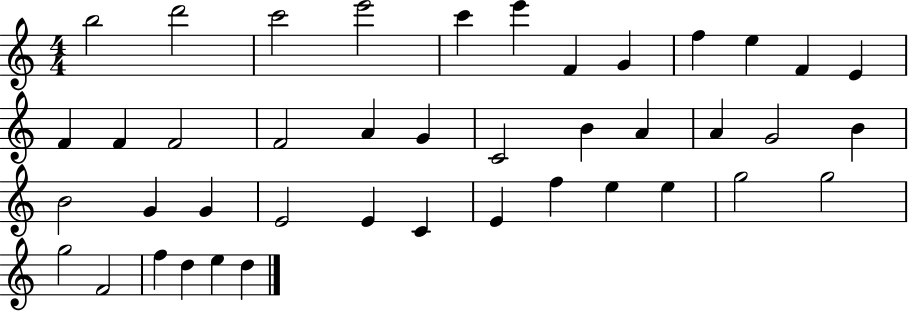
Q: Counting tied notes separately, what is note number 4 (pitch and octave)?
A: E6